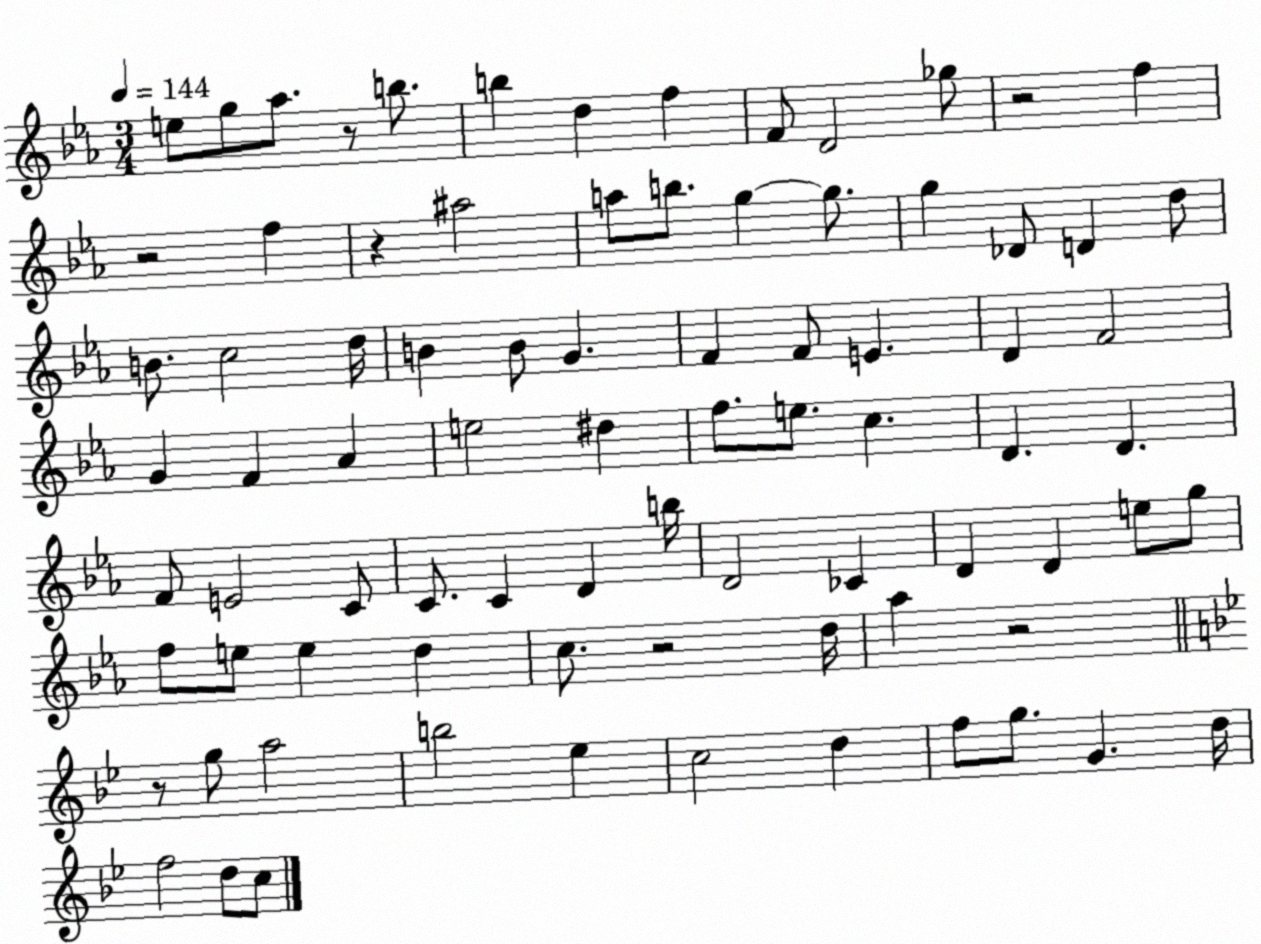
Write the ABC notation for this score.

X:1
T:
M:3/4
L:1/8
Q:1/4=144
K:Eb
=e g a3/2 z =b3/2 | =b2 d2 f2 | F D4 _g | z4 f2 |
z4 f2 | z2 ^a4 | =a =b3/2 g2- g3/2 | g2 _D =D2 =d |
=B3/2 c4 d/2 | =B2 =B G3 | F2 F =E3 | D2 F4 |
G2 F2 A2 | =e4 ^d2 | f3/2 =e3/2 c3 | D3 D3 |
F =E4 C | C3/2 C2 D2 =b/2 | D4 _C2 | D2 D2 =e g |
f =e =e2 d2 | c3/2 z4 d/2 | a2 z4 ||
K:Bb
z g a4 | =b4 e2 | c4 d2 | f g3/2 G3 d/2 |
f4 d c |]